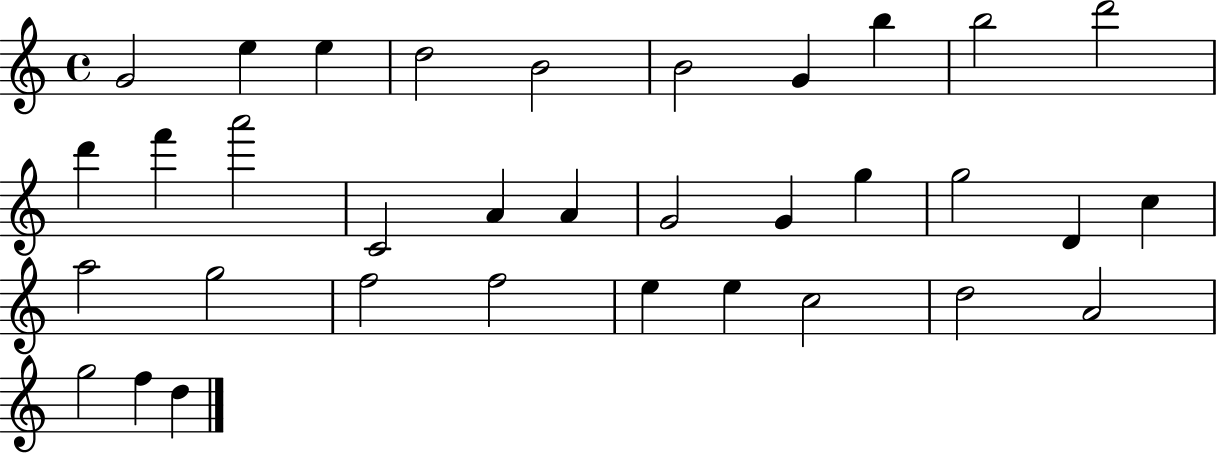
X:1
T:
M:C
L:1/8
K:C
G4 e2 e2 | d4 B4 | B4 G2 b2 | b4 d'4 |
d'2 f'2 a'4 | C4 A2 A2 | G4 G2 g2 | g4 D2 c2 |
a4 g4 | f4 f4 | e2 e2 c4 | d4 A4 |
g4 f2 d2 |]